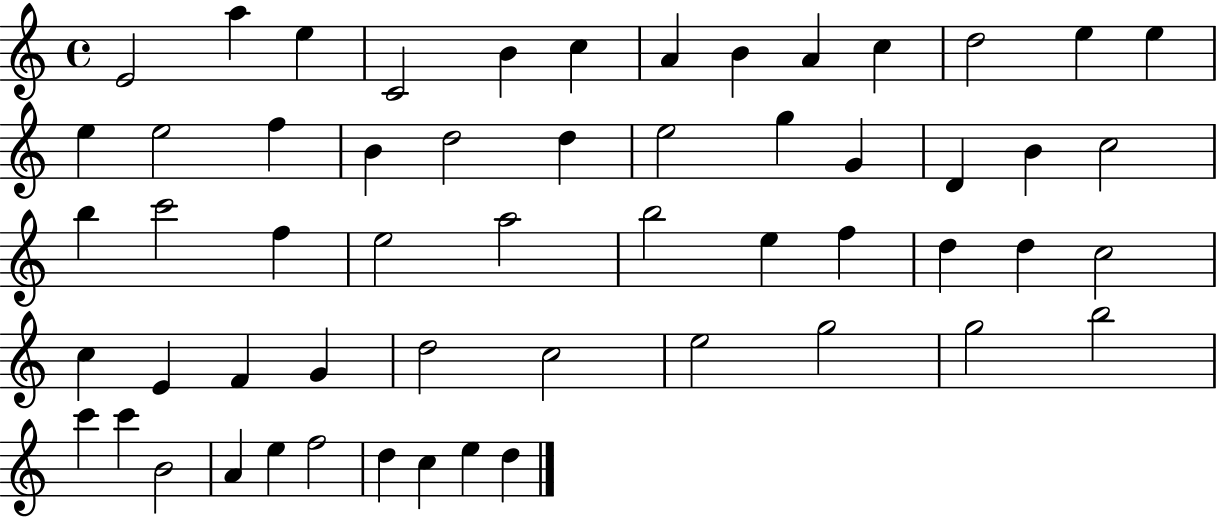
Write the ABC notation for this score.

X:1
T:
M:C
L:1/8
K:C
E4 a2 e2 | C4 B2 c2 | A2 B2 A2 c2 | d4 e2 e2 |
e2 e4 f2 | B2 d4 d2 | e4 g2 G2 | D2 B2 c4 |
b2 c'4 f2 | e4 a4 | b4 e2 f2 | d2 d2 c4 |
c2 E2 F2 G2 | d4 c4 | e4 g4 | g4 b4 |
c'2 c'2 B4 | A2 e2 f4 | d2 c2 e2 d2 |]